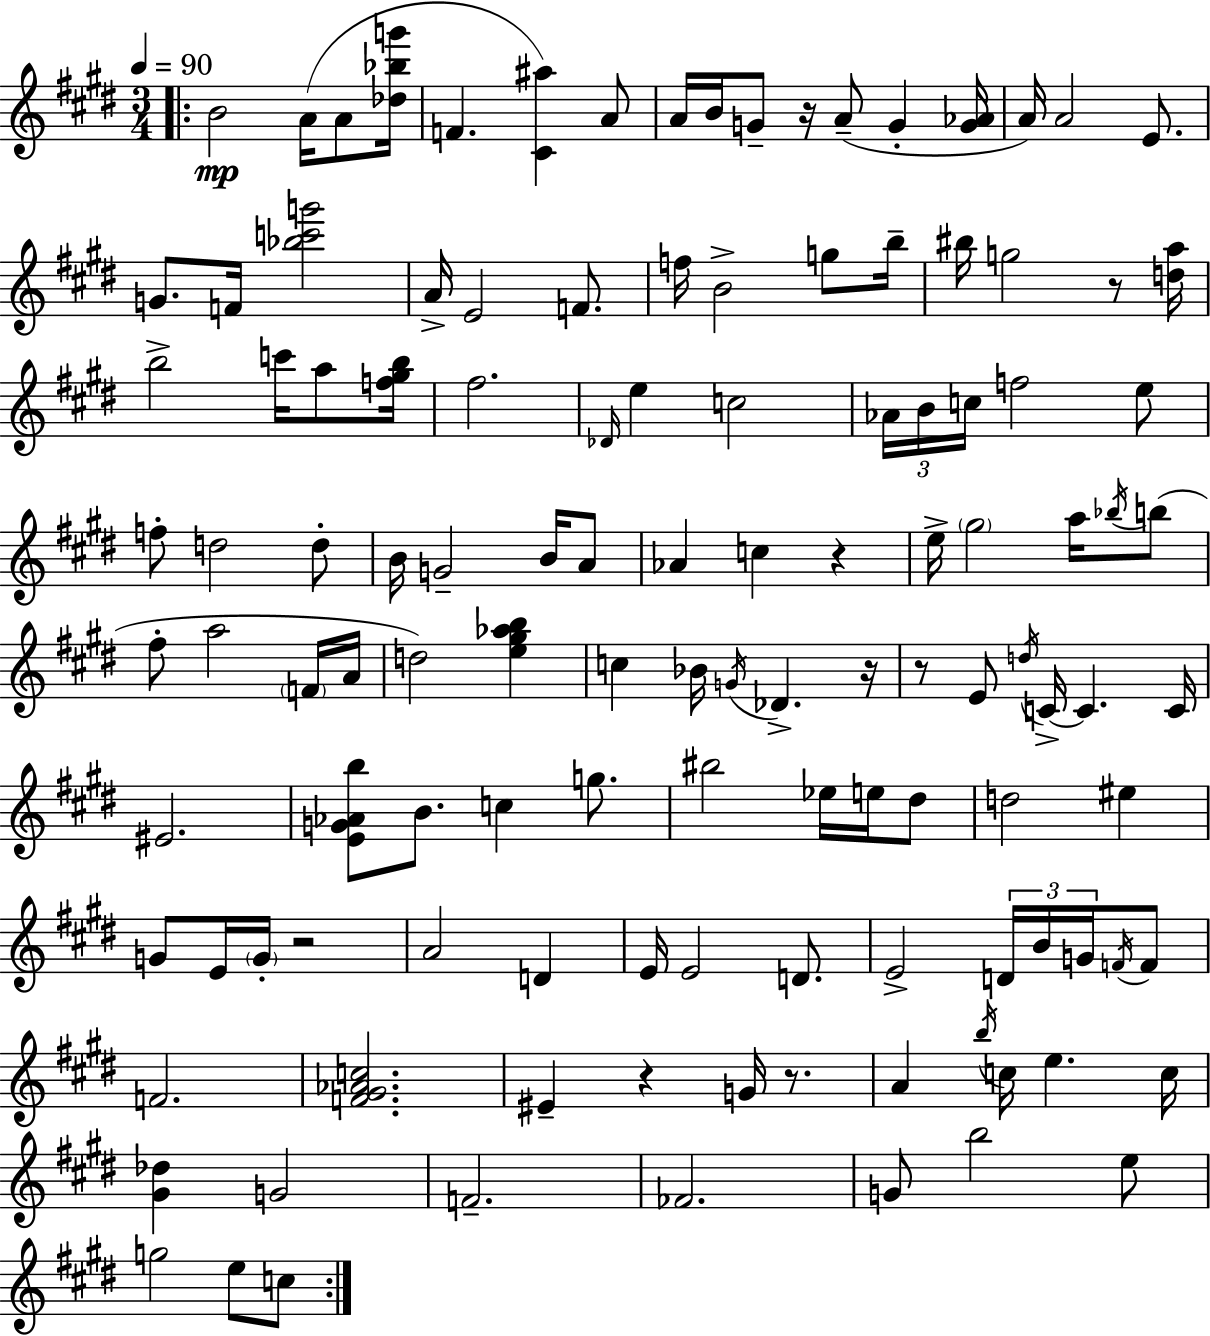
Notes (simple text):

B4/h A4/s A4/e [Db5,Bb5,G6]/s F4/q. [C#4,A#5]/q A4/e A4/s B4/s G4/e R/s A4/e G4/q [G4,Ab4]/s A4/s A4/h E4/e. G4/e. F4/s [Bb5,C6,G6]/h A4/s E4/h F4/e. F5/s B4/h G5/e B5/s B#5/s G5/h R/e [D5,A5]/s B5/h C6/s A5/e [F5,G#5,B5]/s F#5/h. {Db4/s} E5/q C5/h 3(Ab4/s B4/s C5/s) F5/h E5/e F5/e D5/h D5/e B4/s G4/h B4/s A4/e Ab4/q C5/q R/q E5/s G#5/h A5/s {Bb5/s} B5/e F#5/e A5/h F4/s A4/s D5/h [E5,G#5,Ab5,B5]/q C5/q Bb4/s {G4/s} Db4/q. R/s R/e E4/e {D5/s} C4/s C4/q. C4/s E#4/h. [E4,G4,Ab4,B5]/e B4/e. C5/q G5/e. B#5/h Eb5/s E5/s D#5/e D5/h E#5/q G4/e E4/s G4/s R/h A4/h D4/q E4/s E4/h D4/e. E4/h 3(D4/s B4/s G4/s) {F4/s} F4/e F4/h. [F4,G#4,Ab4,C5]/h. E#4/q R/q G4/s R/e. A4/q {B5/s} C5/s E5/q. C5/s [G#4,Db5]/q G4/h F4/h. Fb4/h. G4/e B5/h E5/e G5/h E5/e C5/e